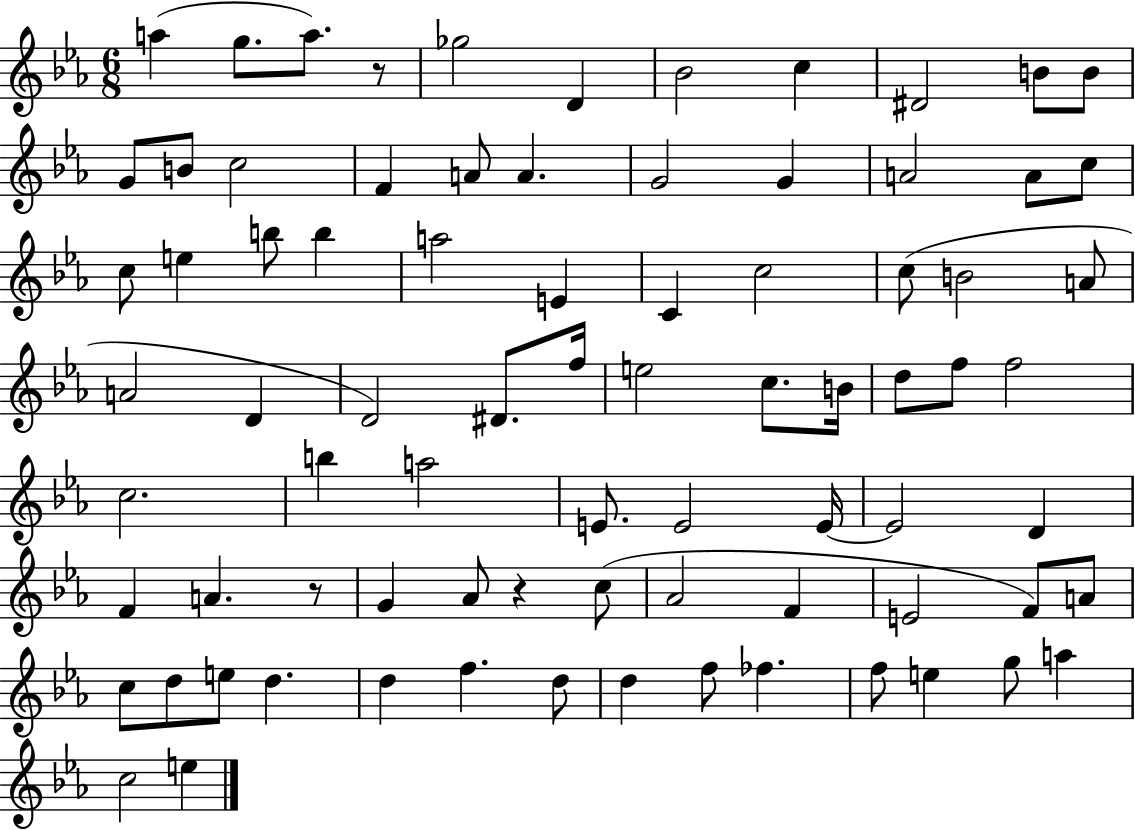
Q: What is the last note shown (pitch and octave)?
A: E5